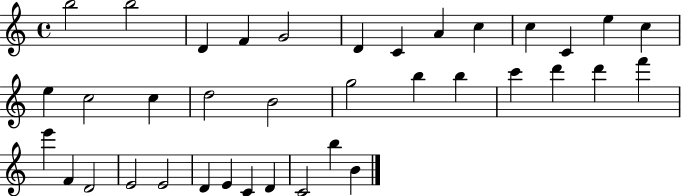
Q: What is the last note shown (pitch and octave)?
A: B4